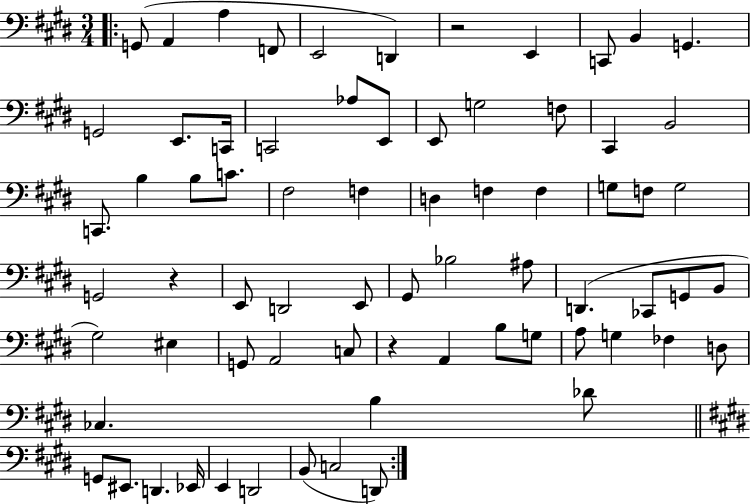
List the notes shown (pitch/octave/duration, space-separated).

G2/e A2/q A3/q F2/e E2/h D2/q R/h E2/q C2/e B2/q G2/q. G2/h E2/e. C2/s C2/h Ab3/e E2/e E2/e G3/h F3/e C#2/q B2/h C2/e. B3/q B3/e C4/e. F#3/h F3/q D3/q F3/q F3/q G3/e F3/e G3/h G2/h R/q E2/e D2/h E2/e G#2/e Bb3/h A#3/e D2/q. Cb2/e G2/e B2/e G#3/h E#3/q G2/e A2/h C3/e R/q A2/q B3/e G3/e A3/e G3/q Fb3/q D3/e Cb3/q. B3/q Db4/e G2/e E#2/e. D2/q. Eb2/s E2/q D2/h B2/e C3/h D2/e